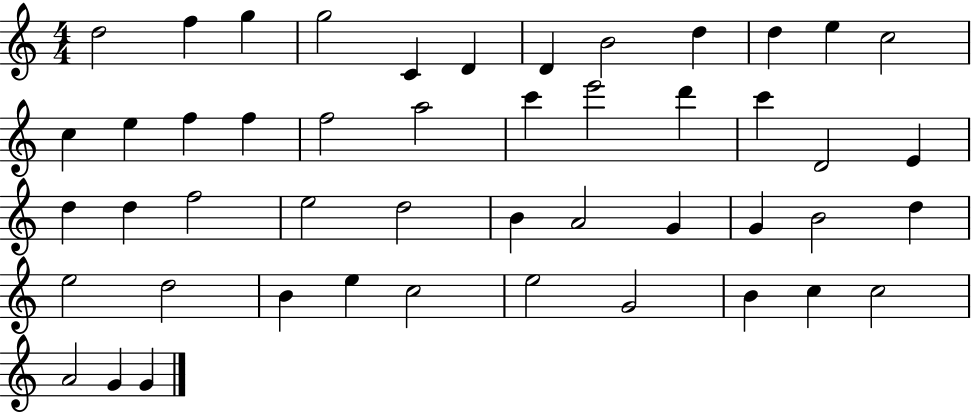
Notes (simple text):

D5/h F5/q G5/q G5/h C4/q D4/q D4/q B4/h D5/q D5/q E5/q C5/h C5/q E5/q F5/q F5/q F5/h A5/h C6/q E6/h D6/q C6/q D4/h E4/q D5/q D5/q F5/h E5/h D5/h B4/q A4/h G4/q G4/q B4/h D5/q E5/h D5/h B4/q E5/q C5/h E5/h G4/h B4/q C5/q C5/h A4/h G4/q G4/q